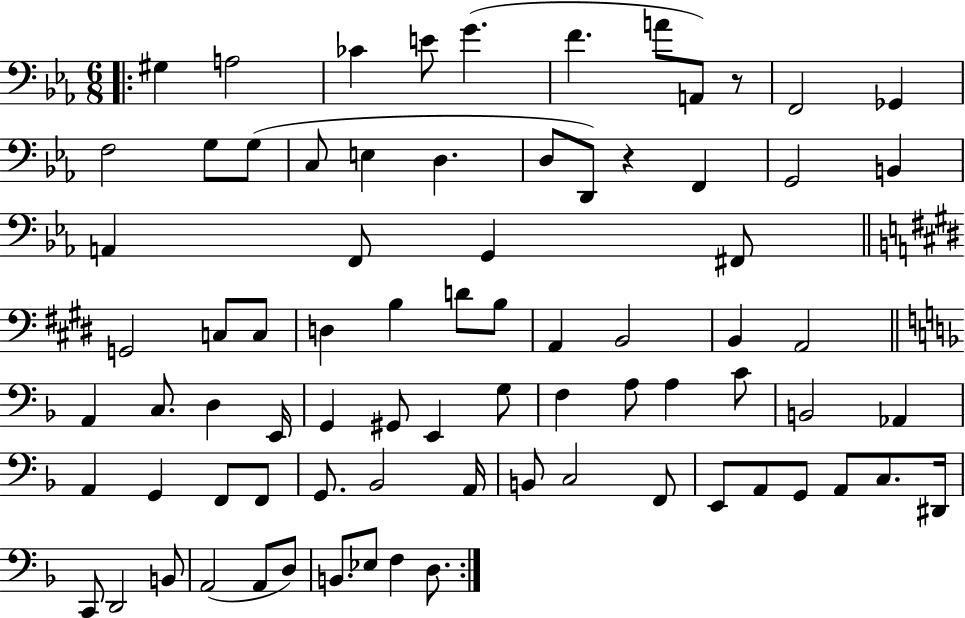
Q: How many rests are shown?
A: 2